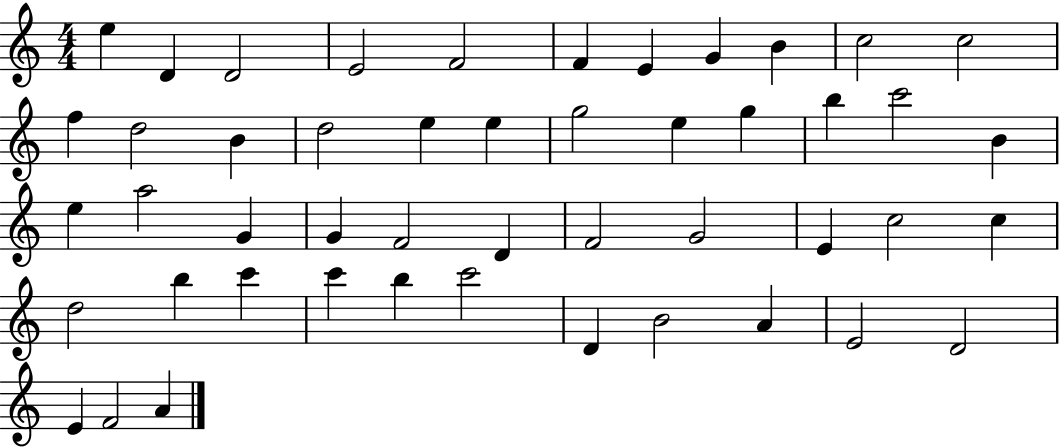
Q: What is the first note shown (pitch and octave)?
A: E5